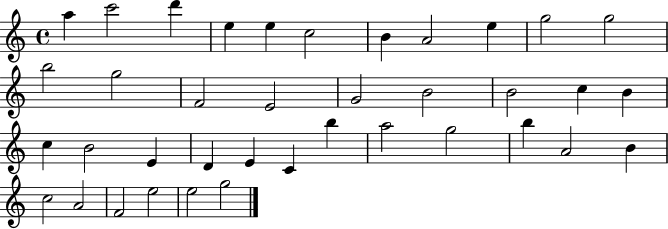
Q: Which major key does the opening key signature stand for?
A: C major